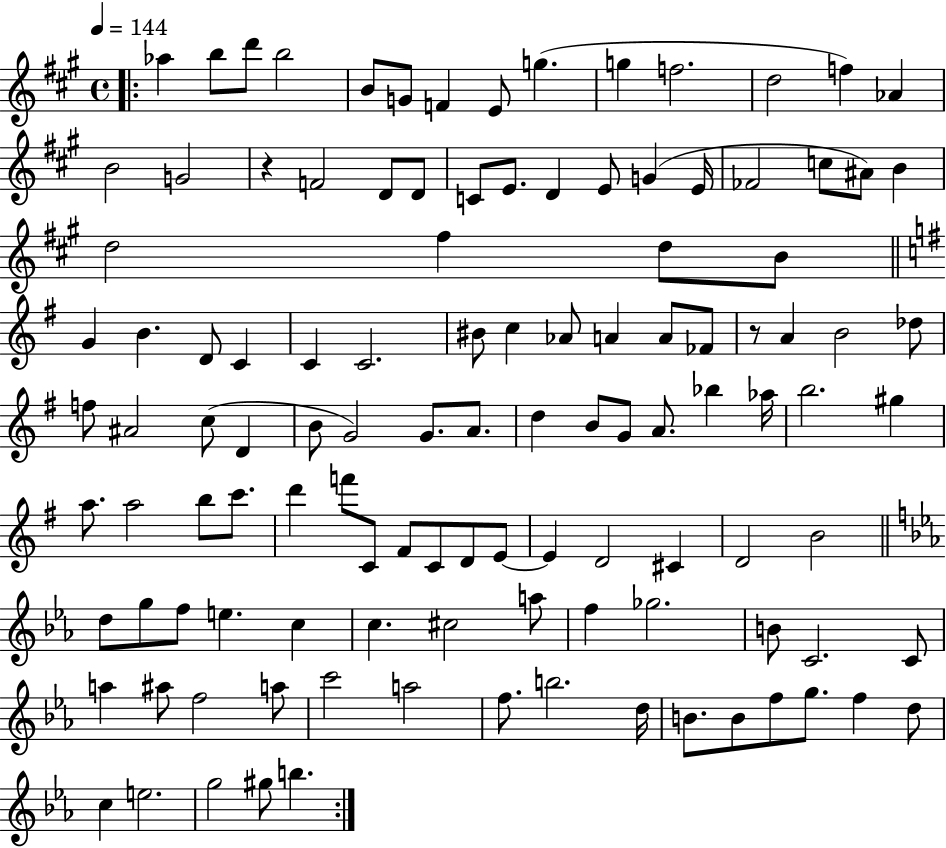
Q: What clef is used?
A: treble